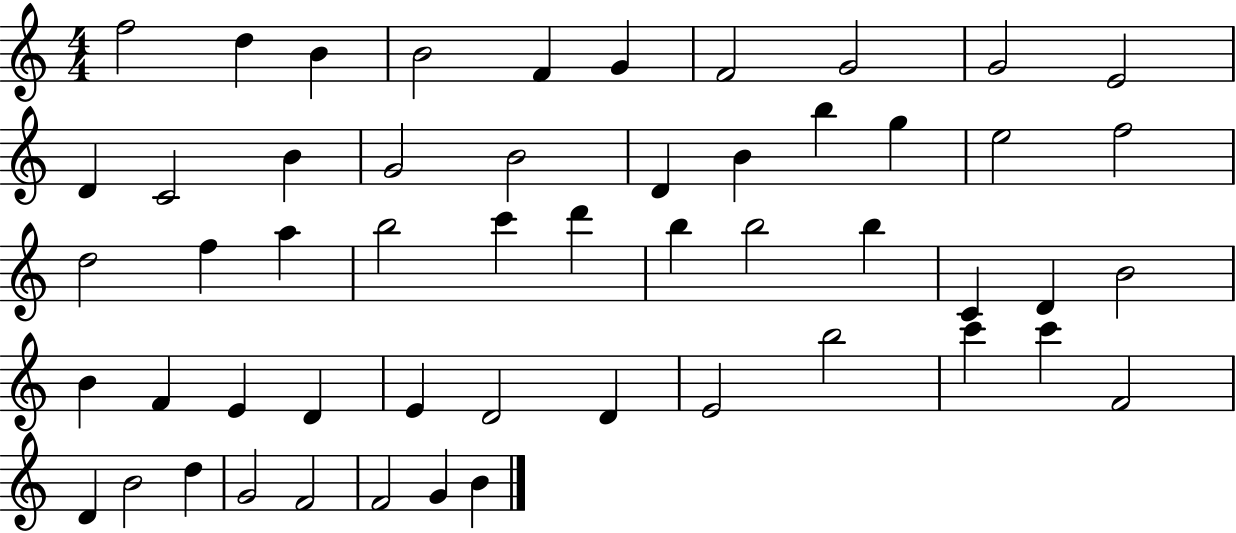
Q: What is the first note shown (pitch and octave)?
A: F5